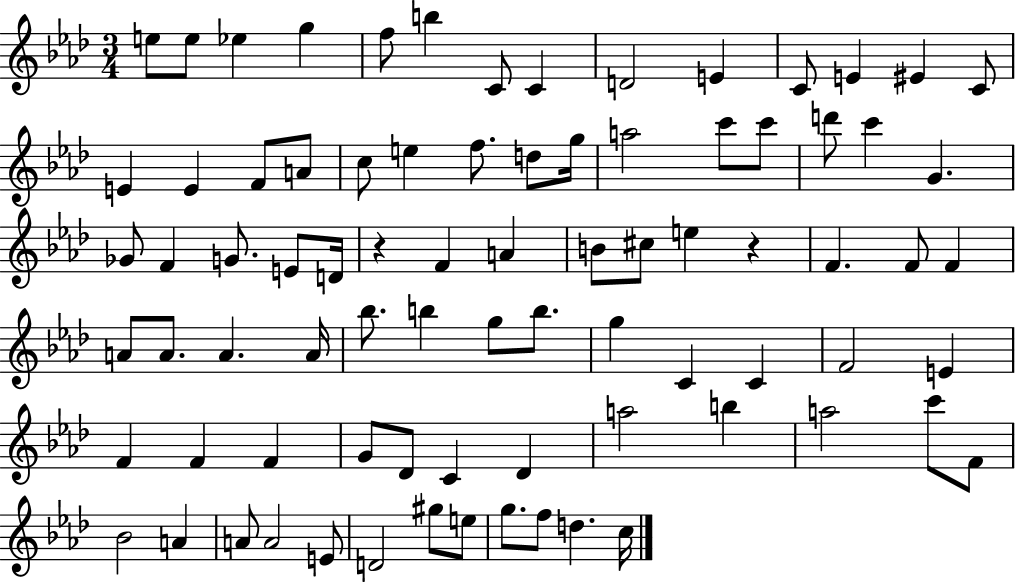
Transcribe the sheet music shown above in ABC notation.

X:1
T:
M:3/4
L:1/8
K:Ab
=e =e _e2 g2 | f =b2 C C2 | =D4 =E2 | C =E2 ^E2 C |
=E2 =E2 F =A | c =e2 f3/2 =d g/2 | =a4 c' c' | =d' c'2 G3 |
_G F2 =G3/2 =E =D/2 | z2 F2 =A2 | =B ^c =e2 z2 | F3 F F2 |
=A =A3/2 =A3 =A/2 | b3/2 =b2 g =b3/2 | g2 C2 C2 | F4 =E2 |
F2 F2 F2 | G D C2 D2 | =a4 =b2 | =a4 c' F |
B4 =A2 | =A =A4 =E | =D4 ^g =e | g3/2 f =d3 c/2 |]